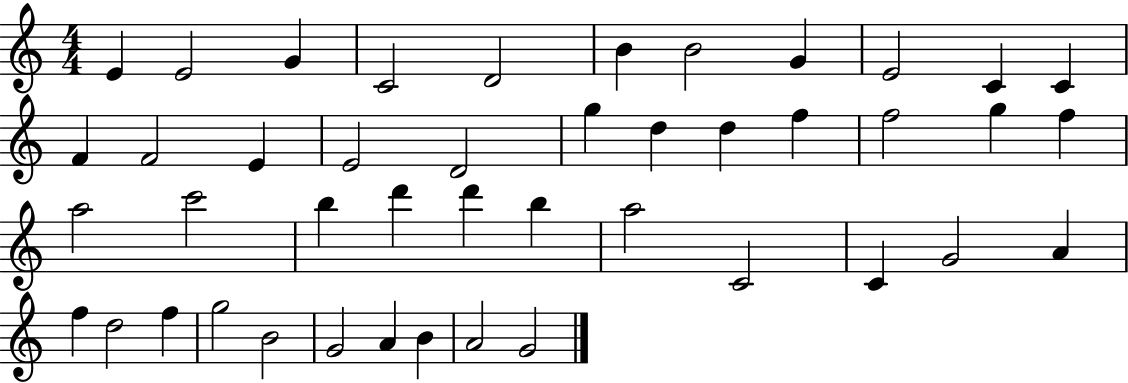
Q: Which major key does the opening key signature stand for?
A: C major